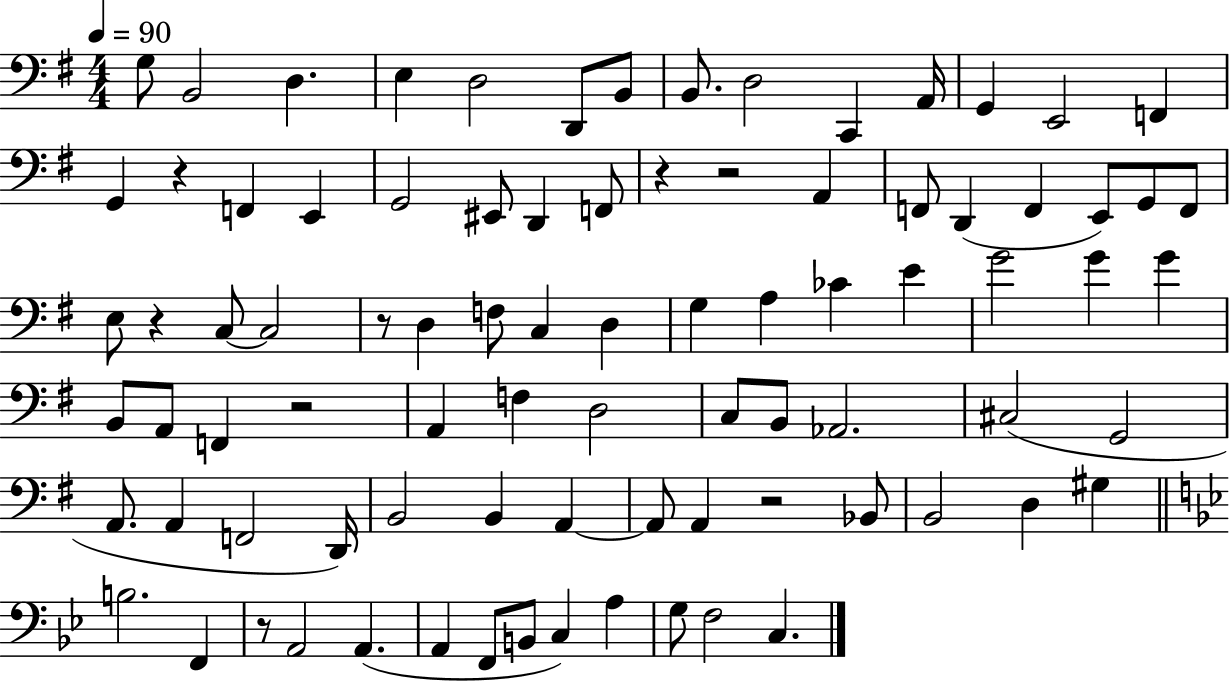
X:1
T:
M:4/4
L:1/8
Q:1/4=90
K:G clef=bass
G, B,,4 D,3 | E,2 D,4 D,, B,, | B,,3/2 D,4 C,,2 A,,/2 | G,,2 E,,4 =F,,2 |
G,,2 z2 =F,,2 E,,2 | G,,4 ^E,, D,,2 =F,, | z2 z4 A,,2 | =F,, (D,,2 =F,,2 E,,) G,, =F,, |
E, z2 C,- C,4 | z D,2 =F, C,2 D,2 | G,2 A,2 _C2 E2 | G4 G2 G2 |
B,, A,, =F,,2 z4 | A,,2 =F,2 D,4 | C, B,, _A,,6 | (^C,4 G,,4 |
A,,3/2 A,,2 =F,,4 D,,/2) | B,,4 B,,2 A,,2- | A,, A,,2 z4 _B,, | B,,4 D,2 ^G,2 ||
K:Gm clef=bass
=B,6 F,,2 | z A,,4 (A,,3 | A,,2 F,, =B,, C,2) A,2 | G, F,4 C,3 |]